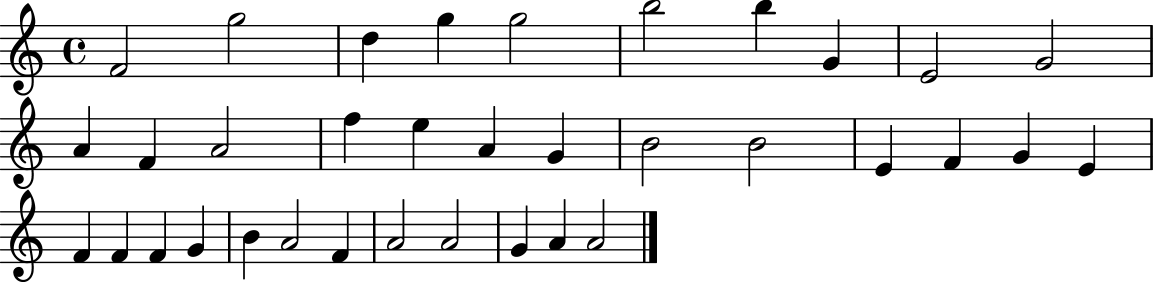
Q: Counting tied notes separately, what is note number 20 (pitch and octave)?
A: E4